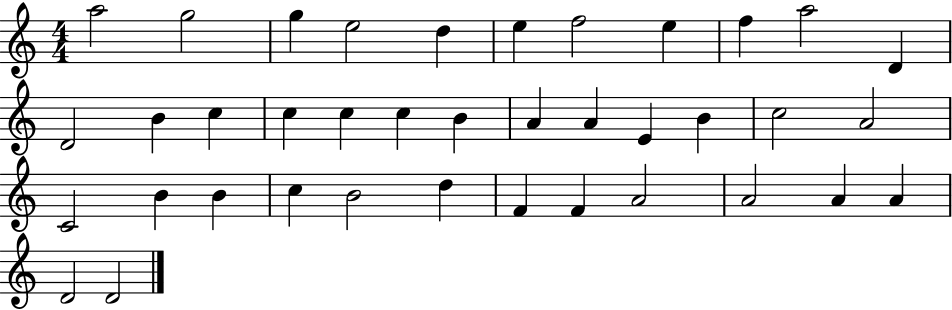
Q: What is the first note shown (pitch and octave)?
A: A5